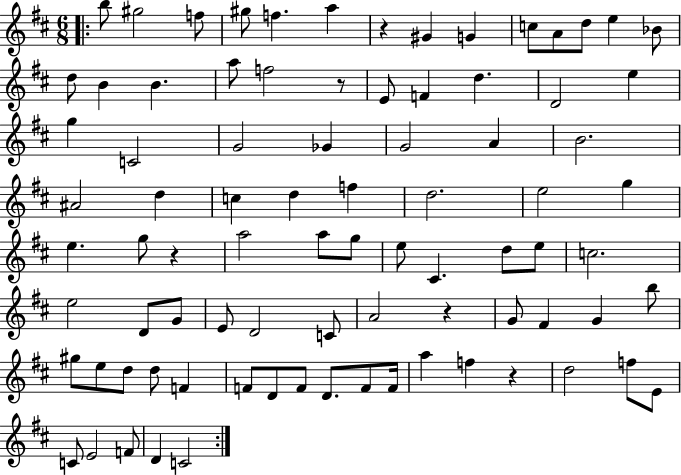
{
  \clef treble
  \numericTimeSignature
  \time 6/8
  \key d \major
  \repeat volta 2 { \bar ".|:" b''8 gis''2 f''8 | gis''8 f''4. a''4 | r4 gis'4 g'4 | c''8 a'8 d''8 e''4 bes'8 | \break d''8 b'4 b'4. | a''8 f''2 r8 | e'8 f'4 d''4. | d'2 e''4 | \break g''4 c'2 | g'2 ges'4 | g'2 a'4 | b'2. | \break ais'2 d''4 | c''4 d''4 f''4 | d''2. | e''2 g''4 | \break e''4. g''8 r4 | a''2 a''8 g''8 | e''8 cis'4. d''8 e''8 | c''2. | \break e''2 d'8 g'8 | e'8 d'2 c'8 | a'2 r4 | g'8 fis'4 g'4 b''8 | \break gis''8 e''8 d''8 d''8 f'4 | f'8 d'8 f'8 d'8. f'8 f'16 | a''4 f''4 r4 | d''2 f''8 e'8 | \break c'8 e'2 f'8 | d'4 c'2 | }
}